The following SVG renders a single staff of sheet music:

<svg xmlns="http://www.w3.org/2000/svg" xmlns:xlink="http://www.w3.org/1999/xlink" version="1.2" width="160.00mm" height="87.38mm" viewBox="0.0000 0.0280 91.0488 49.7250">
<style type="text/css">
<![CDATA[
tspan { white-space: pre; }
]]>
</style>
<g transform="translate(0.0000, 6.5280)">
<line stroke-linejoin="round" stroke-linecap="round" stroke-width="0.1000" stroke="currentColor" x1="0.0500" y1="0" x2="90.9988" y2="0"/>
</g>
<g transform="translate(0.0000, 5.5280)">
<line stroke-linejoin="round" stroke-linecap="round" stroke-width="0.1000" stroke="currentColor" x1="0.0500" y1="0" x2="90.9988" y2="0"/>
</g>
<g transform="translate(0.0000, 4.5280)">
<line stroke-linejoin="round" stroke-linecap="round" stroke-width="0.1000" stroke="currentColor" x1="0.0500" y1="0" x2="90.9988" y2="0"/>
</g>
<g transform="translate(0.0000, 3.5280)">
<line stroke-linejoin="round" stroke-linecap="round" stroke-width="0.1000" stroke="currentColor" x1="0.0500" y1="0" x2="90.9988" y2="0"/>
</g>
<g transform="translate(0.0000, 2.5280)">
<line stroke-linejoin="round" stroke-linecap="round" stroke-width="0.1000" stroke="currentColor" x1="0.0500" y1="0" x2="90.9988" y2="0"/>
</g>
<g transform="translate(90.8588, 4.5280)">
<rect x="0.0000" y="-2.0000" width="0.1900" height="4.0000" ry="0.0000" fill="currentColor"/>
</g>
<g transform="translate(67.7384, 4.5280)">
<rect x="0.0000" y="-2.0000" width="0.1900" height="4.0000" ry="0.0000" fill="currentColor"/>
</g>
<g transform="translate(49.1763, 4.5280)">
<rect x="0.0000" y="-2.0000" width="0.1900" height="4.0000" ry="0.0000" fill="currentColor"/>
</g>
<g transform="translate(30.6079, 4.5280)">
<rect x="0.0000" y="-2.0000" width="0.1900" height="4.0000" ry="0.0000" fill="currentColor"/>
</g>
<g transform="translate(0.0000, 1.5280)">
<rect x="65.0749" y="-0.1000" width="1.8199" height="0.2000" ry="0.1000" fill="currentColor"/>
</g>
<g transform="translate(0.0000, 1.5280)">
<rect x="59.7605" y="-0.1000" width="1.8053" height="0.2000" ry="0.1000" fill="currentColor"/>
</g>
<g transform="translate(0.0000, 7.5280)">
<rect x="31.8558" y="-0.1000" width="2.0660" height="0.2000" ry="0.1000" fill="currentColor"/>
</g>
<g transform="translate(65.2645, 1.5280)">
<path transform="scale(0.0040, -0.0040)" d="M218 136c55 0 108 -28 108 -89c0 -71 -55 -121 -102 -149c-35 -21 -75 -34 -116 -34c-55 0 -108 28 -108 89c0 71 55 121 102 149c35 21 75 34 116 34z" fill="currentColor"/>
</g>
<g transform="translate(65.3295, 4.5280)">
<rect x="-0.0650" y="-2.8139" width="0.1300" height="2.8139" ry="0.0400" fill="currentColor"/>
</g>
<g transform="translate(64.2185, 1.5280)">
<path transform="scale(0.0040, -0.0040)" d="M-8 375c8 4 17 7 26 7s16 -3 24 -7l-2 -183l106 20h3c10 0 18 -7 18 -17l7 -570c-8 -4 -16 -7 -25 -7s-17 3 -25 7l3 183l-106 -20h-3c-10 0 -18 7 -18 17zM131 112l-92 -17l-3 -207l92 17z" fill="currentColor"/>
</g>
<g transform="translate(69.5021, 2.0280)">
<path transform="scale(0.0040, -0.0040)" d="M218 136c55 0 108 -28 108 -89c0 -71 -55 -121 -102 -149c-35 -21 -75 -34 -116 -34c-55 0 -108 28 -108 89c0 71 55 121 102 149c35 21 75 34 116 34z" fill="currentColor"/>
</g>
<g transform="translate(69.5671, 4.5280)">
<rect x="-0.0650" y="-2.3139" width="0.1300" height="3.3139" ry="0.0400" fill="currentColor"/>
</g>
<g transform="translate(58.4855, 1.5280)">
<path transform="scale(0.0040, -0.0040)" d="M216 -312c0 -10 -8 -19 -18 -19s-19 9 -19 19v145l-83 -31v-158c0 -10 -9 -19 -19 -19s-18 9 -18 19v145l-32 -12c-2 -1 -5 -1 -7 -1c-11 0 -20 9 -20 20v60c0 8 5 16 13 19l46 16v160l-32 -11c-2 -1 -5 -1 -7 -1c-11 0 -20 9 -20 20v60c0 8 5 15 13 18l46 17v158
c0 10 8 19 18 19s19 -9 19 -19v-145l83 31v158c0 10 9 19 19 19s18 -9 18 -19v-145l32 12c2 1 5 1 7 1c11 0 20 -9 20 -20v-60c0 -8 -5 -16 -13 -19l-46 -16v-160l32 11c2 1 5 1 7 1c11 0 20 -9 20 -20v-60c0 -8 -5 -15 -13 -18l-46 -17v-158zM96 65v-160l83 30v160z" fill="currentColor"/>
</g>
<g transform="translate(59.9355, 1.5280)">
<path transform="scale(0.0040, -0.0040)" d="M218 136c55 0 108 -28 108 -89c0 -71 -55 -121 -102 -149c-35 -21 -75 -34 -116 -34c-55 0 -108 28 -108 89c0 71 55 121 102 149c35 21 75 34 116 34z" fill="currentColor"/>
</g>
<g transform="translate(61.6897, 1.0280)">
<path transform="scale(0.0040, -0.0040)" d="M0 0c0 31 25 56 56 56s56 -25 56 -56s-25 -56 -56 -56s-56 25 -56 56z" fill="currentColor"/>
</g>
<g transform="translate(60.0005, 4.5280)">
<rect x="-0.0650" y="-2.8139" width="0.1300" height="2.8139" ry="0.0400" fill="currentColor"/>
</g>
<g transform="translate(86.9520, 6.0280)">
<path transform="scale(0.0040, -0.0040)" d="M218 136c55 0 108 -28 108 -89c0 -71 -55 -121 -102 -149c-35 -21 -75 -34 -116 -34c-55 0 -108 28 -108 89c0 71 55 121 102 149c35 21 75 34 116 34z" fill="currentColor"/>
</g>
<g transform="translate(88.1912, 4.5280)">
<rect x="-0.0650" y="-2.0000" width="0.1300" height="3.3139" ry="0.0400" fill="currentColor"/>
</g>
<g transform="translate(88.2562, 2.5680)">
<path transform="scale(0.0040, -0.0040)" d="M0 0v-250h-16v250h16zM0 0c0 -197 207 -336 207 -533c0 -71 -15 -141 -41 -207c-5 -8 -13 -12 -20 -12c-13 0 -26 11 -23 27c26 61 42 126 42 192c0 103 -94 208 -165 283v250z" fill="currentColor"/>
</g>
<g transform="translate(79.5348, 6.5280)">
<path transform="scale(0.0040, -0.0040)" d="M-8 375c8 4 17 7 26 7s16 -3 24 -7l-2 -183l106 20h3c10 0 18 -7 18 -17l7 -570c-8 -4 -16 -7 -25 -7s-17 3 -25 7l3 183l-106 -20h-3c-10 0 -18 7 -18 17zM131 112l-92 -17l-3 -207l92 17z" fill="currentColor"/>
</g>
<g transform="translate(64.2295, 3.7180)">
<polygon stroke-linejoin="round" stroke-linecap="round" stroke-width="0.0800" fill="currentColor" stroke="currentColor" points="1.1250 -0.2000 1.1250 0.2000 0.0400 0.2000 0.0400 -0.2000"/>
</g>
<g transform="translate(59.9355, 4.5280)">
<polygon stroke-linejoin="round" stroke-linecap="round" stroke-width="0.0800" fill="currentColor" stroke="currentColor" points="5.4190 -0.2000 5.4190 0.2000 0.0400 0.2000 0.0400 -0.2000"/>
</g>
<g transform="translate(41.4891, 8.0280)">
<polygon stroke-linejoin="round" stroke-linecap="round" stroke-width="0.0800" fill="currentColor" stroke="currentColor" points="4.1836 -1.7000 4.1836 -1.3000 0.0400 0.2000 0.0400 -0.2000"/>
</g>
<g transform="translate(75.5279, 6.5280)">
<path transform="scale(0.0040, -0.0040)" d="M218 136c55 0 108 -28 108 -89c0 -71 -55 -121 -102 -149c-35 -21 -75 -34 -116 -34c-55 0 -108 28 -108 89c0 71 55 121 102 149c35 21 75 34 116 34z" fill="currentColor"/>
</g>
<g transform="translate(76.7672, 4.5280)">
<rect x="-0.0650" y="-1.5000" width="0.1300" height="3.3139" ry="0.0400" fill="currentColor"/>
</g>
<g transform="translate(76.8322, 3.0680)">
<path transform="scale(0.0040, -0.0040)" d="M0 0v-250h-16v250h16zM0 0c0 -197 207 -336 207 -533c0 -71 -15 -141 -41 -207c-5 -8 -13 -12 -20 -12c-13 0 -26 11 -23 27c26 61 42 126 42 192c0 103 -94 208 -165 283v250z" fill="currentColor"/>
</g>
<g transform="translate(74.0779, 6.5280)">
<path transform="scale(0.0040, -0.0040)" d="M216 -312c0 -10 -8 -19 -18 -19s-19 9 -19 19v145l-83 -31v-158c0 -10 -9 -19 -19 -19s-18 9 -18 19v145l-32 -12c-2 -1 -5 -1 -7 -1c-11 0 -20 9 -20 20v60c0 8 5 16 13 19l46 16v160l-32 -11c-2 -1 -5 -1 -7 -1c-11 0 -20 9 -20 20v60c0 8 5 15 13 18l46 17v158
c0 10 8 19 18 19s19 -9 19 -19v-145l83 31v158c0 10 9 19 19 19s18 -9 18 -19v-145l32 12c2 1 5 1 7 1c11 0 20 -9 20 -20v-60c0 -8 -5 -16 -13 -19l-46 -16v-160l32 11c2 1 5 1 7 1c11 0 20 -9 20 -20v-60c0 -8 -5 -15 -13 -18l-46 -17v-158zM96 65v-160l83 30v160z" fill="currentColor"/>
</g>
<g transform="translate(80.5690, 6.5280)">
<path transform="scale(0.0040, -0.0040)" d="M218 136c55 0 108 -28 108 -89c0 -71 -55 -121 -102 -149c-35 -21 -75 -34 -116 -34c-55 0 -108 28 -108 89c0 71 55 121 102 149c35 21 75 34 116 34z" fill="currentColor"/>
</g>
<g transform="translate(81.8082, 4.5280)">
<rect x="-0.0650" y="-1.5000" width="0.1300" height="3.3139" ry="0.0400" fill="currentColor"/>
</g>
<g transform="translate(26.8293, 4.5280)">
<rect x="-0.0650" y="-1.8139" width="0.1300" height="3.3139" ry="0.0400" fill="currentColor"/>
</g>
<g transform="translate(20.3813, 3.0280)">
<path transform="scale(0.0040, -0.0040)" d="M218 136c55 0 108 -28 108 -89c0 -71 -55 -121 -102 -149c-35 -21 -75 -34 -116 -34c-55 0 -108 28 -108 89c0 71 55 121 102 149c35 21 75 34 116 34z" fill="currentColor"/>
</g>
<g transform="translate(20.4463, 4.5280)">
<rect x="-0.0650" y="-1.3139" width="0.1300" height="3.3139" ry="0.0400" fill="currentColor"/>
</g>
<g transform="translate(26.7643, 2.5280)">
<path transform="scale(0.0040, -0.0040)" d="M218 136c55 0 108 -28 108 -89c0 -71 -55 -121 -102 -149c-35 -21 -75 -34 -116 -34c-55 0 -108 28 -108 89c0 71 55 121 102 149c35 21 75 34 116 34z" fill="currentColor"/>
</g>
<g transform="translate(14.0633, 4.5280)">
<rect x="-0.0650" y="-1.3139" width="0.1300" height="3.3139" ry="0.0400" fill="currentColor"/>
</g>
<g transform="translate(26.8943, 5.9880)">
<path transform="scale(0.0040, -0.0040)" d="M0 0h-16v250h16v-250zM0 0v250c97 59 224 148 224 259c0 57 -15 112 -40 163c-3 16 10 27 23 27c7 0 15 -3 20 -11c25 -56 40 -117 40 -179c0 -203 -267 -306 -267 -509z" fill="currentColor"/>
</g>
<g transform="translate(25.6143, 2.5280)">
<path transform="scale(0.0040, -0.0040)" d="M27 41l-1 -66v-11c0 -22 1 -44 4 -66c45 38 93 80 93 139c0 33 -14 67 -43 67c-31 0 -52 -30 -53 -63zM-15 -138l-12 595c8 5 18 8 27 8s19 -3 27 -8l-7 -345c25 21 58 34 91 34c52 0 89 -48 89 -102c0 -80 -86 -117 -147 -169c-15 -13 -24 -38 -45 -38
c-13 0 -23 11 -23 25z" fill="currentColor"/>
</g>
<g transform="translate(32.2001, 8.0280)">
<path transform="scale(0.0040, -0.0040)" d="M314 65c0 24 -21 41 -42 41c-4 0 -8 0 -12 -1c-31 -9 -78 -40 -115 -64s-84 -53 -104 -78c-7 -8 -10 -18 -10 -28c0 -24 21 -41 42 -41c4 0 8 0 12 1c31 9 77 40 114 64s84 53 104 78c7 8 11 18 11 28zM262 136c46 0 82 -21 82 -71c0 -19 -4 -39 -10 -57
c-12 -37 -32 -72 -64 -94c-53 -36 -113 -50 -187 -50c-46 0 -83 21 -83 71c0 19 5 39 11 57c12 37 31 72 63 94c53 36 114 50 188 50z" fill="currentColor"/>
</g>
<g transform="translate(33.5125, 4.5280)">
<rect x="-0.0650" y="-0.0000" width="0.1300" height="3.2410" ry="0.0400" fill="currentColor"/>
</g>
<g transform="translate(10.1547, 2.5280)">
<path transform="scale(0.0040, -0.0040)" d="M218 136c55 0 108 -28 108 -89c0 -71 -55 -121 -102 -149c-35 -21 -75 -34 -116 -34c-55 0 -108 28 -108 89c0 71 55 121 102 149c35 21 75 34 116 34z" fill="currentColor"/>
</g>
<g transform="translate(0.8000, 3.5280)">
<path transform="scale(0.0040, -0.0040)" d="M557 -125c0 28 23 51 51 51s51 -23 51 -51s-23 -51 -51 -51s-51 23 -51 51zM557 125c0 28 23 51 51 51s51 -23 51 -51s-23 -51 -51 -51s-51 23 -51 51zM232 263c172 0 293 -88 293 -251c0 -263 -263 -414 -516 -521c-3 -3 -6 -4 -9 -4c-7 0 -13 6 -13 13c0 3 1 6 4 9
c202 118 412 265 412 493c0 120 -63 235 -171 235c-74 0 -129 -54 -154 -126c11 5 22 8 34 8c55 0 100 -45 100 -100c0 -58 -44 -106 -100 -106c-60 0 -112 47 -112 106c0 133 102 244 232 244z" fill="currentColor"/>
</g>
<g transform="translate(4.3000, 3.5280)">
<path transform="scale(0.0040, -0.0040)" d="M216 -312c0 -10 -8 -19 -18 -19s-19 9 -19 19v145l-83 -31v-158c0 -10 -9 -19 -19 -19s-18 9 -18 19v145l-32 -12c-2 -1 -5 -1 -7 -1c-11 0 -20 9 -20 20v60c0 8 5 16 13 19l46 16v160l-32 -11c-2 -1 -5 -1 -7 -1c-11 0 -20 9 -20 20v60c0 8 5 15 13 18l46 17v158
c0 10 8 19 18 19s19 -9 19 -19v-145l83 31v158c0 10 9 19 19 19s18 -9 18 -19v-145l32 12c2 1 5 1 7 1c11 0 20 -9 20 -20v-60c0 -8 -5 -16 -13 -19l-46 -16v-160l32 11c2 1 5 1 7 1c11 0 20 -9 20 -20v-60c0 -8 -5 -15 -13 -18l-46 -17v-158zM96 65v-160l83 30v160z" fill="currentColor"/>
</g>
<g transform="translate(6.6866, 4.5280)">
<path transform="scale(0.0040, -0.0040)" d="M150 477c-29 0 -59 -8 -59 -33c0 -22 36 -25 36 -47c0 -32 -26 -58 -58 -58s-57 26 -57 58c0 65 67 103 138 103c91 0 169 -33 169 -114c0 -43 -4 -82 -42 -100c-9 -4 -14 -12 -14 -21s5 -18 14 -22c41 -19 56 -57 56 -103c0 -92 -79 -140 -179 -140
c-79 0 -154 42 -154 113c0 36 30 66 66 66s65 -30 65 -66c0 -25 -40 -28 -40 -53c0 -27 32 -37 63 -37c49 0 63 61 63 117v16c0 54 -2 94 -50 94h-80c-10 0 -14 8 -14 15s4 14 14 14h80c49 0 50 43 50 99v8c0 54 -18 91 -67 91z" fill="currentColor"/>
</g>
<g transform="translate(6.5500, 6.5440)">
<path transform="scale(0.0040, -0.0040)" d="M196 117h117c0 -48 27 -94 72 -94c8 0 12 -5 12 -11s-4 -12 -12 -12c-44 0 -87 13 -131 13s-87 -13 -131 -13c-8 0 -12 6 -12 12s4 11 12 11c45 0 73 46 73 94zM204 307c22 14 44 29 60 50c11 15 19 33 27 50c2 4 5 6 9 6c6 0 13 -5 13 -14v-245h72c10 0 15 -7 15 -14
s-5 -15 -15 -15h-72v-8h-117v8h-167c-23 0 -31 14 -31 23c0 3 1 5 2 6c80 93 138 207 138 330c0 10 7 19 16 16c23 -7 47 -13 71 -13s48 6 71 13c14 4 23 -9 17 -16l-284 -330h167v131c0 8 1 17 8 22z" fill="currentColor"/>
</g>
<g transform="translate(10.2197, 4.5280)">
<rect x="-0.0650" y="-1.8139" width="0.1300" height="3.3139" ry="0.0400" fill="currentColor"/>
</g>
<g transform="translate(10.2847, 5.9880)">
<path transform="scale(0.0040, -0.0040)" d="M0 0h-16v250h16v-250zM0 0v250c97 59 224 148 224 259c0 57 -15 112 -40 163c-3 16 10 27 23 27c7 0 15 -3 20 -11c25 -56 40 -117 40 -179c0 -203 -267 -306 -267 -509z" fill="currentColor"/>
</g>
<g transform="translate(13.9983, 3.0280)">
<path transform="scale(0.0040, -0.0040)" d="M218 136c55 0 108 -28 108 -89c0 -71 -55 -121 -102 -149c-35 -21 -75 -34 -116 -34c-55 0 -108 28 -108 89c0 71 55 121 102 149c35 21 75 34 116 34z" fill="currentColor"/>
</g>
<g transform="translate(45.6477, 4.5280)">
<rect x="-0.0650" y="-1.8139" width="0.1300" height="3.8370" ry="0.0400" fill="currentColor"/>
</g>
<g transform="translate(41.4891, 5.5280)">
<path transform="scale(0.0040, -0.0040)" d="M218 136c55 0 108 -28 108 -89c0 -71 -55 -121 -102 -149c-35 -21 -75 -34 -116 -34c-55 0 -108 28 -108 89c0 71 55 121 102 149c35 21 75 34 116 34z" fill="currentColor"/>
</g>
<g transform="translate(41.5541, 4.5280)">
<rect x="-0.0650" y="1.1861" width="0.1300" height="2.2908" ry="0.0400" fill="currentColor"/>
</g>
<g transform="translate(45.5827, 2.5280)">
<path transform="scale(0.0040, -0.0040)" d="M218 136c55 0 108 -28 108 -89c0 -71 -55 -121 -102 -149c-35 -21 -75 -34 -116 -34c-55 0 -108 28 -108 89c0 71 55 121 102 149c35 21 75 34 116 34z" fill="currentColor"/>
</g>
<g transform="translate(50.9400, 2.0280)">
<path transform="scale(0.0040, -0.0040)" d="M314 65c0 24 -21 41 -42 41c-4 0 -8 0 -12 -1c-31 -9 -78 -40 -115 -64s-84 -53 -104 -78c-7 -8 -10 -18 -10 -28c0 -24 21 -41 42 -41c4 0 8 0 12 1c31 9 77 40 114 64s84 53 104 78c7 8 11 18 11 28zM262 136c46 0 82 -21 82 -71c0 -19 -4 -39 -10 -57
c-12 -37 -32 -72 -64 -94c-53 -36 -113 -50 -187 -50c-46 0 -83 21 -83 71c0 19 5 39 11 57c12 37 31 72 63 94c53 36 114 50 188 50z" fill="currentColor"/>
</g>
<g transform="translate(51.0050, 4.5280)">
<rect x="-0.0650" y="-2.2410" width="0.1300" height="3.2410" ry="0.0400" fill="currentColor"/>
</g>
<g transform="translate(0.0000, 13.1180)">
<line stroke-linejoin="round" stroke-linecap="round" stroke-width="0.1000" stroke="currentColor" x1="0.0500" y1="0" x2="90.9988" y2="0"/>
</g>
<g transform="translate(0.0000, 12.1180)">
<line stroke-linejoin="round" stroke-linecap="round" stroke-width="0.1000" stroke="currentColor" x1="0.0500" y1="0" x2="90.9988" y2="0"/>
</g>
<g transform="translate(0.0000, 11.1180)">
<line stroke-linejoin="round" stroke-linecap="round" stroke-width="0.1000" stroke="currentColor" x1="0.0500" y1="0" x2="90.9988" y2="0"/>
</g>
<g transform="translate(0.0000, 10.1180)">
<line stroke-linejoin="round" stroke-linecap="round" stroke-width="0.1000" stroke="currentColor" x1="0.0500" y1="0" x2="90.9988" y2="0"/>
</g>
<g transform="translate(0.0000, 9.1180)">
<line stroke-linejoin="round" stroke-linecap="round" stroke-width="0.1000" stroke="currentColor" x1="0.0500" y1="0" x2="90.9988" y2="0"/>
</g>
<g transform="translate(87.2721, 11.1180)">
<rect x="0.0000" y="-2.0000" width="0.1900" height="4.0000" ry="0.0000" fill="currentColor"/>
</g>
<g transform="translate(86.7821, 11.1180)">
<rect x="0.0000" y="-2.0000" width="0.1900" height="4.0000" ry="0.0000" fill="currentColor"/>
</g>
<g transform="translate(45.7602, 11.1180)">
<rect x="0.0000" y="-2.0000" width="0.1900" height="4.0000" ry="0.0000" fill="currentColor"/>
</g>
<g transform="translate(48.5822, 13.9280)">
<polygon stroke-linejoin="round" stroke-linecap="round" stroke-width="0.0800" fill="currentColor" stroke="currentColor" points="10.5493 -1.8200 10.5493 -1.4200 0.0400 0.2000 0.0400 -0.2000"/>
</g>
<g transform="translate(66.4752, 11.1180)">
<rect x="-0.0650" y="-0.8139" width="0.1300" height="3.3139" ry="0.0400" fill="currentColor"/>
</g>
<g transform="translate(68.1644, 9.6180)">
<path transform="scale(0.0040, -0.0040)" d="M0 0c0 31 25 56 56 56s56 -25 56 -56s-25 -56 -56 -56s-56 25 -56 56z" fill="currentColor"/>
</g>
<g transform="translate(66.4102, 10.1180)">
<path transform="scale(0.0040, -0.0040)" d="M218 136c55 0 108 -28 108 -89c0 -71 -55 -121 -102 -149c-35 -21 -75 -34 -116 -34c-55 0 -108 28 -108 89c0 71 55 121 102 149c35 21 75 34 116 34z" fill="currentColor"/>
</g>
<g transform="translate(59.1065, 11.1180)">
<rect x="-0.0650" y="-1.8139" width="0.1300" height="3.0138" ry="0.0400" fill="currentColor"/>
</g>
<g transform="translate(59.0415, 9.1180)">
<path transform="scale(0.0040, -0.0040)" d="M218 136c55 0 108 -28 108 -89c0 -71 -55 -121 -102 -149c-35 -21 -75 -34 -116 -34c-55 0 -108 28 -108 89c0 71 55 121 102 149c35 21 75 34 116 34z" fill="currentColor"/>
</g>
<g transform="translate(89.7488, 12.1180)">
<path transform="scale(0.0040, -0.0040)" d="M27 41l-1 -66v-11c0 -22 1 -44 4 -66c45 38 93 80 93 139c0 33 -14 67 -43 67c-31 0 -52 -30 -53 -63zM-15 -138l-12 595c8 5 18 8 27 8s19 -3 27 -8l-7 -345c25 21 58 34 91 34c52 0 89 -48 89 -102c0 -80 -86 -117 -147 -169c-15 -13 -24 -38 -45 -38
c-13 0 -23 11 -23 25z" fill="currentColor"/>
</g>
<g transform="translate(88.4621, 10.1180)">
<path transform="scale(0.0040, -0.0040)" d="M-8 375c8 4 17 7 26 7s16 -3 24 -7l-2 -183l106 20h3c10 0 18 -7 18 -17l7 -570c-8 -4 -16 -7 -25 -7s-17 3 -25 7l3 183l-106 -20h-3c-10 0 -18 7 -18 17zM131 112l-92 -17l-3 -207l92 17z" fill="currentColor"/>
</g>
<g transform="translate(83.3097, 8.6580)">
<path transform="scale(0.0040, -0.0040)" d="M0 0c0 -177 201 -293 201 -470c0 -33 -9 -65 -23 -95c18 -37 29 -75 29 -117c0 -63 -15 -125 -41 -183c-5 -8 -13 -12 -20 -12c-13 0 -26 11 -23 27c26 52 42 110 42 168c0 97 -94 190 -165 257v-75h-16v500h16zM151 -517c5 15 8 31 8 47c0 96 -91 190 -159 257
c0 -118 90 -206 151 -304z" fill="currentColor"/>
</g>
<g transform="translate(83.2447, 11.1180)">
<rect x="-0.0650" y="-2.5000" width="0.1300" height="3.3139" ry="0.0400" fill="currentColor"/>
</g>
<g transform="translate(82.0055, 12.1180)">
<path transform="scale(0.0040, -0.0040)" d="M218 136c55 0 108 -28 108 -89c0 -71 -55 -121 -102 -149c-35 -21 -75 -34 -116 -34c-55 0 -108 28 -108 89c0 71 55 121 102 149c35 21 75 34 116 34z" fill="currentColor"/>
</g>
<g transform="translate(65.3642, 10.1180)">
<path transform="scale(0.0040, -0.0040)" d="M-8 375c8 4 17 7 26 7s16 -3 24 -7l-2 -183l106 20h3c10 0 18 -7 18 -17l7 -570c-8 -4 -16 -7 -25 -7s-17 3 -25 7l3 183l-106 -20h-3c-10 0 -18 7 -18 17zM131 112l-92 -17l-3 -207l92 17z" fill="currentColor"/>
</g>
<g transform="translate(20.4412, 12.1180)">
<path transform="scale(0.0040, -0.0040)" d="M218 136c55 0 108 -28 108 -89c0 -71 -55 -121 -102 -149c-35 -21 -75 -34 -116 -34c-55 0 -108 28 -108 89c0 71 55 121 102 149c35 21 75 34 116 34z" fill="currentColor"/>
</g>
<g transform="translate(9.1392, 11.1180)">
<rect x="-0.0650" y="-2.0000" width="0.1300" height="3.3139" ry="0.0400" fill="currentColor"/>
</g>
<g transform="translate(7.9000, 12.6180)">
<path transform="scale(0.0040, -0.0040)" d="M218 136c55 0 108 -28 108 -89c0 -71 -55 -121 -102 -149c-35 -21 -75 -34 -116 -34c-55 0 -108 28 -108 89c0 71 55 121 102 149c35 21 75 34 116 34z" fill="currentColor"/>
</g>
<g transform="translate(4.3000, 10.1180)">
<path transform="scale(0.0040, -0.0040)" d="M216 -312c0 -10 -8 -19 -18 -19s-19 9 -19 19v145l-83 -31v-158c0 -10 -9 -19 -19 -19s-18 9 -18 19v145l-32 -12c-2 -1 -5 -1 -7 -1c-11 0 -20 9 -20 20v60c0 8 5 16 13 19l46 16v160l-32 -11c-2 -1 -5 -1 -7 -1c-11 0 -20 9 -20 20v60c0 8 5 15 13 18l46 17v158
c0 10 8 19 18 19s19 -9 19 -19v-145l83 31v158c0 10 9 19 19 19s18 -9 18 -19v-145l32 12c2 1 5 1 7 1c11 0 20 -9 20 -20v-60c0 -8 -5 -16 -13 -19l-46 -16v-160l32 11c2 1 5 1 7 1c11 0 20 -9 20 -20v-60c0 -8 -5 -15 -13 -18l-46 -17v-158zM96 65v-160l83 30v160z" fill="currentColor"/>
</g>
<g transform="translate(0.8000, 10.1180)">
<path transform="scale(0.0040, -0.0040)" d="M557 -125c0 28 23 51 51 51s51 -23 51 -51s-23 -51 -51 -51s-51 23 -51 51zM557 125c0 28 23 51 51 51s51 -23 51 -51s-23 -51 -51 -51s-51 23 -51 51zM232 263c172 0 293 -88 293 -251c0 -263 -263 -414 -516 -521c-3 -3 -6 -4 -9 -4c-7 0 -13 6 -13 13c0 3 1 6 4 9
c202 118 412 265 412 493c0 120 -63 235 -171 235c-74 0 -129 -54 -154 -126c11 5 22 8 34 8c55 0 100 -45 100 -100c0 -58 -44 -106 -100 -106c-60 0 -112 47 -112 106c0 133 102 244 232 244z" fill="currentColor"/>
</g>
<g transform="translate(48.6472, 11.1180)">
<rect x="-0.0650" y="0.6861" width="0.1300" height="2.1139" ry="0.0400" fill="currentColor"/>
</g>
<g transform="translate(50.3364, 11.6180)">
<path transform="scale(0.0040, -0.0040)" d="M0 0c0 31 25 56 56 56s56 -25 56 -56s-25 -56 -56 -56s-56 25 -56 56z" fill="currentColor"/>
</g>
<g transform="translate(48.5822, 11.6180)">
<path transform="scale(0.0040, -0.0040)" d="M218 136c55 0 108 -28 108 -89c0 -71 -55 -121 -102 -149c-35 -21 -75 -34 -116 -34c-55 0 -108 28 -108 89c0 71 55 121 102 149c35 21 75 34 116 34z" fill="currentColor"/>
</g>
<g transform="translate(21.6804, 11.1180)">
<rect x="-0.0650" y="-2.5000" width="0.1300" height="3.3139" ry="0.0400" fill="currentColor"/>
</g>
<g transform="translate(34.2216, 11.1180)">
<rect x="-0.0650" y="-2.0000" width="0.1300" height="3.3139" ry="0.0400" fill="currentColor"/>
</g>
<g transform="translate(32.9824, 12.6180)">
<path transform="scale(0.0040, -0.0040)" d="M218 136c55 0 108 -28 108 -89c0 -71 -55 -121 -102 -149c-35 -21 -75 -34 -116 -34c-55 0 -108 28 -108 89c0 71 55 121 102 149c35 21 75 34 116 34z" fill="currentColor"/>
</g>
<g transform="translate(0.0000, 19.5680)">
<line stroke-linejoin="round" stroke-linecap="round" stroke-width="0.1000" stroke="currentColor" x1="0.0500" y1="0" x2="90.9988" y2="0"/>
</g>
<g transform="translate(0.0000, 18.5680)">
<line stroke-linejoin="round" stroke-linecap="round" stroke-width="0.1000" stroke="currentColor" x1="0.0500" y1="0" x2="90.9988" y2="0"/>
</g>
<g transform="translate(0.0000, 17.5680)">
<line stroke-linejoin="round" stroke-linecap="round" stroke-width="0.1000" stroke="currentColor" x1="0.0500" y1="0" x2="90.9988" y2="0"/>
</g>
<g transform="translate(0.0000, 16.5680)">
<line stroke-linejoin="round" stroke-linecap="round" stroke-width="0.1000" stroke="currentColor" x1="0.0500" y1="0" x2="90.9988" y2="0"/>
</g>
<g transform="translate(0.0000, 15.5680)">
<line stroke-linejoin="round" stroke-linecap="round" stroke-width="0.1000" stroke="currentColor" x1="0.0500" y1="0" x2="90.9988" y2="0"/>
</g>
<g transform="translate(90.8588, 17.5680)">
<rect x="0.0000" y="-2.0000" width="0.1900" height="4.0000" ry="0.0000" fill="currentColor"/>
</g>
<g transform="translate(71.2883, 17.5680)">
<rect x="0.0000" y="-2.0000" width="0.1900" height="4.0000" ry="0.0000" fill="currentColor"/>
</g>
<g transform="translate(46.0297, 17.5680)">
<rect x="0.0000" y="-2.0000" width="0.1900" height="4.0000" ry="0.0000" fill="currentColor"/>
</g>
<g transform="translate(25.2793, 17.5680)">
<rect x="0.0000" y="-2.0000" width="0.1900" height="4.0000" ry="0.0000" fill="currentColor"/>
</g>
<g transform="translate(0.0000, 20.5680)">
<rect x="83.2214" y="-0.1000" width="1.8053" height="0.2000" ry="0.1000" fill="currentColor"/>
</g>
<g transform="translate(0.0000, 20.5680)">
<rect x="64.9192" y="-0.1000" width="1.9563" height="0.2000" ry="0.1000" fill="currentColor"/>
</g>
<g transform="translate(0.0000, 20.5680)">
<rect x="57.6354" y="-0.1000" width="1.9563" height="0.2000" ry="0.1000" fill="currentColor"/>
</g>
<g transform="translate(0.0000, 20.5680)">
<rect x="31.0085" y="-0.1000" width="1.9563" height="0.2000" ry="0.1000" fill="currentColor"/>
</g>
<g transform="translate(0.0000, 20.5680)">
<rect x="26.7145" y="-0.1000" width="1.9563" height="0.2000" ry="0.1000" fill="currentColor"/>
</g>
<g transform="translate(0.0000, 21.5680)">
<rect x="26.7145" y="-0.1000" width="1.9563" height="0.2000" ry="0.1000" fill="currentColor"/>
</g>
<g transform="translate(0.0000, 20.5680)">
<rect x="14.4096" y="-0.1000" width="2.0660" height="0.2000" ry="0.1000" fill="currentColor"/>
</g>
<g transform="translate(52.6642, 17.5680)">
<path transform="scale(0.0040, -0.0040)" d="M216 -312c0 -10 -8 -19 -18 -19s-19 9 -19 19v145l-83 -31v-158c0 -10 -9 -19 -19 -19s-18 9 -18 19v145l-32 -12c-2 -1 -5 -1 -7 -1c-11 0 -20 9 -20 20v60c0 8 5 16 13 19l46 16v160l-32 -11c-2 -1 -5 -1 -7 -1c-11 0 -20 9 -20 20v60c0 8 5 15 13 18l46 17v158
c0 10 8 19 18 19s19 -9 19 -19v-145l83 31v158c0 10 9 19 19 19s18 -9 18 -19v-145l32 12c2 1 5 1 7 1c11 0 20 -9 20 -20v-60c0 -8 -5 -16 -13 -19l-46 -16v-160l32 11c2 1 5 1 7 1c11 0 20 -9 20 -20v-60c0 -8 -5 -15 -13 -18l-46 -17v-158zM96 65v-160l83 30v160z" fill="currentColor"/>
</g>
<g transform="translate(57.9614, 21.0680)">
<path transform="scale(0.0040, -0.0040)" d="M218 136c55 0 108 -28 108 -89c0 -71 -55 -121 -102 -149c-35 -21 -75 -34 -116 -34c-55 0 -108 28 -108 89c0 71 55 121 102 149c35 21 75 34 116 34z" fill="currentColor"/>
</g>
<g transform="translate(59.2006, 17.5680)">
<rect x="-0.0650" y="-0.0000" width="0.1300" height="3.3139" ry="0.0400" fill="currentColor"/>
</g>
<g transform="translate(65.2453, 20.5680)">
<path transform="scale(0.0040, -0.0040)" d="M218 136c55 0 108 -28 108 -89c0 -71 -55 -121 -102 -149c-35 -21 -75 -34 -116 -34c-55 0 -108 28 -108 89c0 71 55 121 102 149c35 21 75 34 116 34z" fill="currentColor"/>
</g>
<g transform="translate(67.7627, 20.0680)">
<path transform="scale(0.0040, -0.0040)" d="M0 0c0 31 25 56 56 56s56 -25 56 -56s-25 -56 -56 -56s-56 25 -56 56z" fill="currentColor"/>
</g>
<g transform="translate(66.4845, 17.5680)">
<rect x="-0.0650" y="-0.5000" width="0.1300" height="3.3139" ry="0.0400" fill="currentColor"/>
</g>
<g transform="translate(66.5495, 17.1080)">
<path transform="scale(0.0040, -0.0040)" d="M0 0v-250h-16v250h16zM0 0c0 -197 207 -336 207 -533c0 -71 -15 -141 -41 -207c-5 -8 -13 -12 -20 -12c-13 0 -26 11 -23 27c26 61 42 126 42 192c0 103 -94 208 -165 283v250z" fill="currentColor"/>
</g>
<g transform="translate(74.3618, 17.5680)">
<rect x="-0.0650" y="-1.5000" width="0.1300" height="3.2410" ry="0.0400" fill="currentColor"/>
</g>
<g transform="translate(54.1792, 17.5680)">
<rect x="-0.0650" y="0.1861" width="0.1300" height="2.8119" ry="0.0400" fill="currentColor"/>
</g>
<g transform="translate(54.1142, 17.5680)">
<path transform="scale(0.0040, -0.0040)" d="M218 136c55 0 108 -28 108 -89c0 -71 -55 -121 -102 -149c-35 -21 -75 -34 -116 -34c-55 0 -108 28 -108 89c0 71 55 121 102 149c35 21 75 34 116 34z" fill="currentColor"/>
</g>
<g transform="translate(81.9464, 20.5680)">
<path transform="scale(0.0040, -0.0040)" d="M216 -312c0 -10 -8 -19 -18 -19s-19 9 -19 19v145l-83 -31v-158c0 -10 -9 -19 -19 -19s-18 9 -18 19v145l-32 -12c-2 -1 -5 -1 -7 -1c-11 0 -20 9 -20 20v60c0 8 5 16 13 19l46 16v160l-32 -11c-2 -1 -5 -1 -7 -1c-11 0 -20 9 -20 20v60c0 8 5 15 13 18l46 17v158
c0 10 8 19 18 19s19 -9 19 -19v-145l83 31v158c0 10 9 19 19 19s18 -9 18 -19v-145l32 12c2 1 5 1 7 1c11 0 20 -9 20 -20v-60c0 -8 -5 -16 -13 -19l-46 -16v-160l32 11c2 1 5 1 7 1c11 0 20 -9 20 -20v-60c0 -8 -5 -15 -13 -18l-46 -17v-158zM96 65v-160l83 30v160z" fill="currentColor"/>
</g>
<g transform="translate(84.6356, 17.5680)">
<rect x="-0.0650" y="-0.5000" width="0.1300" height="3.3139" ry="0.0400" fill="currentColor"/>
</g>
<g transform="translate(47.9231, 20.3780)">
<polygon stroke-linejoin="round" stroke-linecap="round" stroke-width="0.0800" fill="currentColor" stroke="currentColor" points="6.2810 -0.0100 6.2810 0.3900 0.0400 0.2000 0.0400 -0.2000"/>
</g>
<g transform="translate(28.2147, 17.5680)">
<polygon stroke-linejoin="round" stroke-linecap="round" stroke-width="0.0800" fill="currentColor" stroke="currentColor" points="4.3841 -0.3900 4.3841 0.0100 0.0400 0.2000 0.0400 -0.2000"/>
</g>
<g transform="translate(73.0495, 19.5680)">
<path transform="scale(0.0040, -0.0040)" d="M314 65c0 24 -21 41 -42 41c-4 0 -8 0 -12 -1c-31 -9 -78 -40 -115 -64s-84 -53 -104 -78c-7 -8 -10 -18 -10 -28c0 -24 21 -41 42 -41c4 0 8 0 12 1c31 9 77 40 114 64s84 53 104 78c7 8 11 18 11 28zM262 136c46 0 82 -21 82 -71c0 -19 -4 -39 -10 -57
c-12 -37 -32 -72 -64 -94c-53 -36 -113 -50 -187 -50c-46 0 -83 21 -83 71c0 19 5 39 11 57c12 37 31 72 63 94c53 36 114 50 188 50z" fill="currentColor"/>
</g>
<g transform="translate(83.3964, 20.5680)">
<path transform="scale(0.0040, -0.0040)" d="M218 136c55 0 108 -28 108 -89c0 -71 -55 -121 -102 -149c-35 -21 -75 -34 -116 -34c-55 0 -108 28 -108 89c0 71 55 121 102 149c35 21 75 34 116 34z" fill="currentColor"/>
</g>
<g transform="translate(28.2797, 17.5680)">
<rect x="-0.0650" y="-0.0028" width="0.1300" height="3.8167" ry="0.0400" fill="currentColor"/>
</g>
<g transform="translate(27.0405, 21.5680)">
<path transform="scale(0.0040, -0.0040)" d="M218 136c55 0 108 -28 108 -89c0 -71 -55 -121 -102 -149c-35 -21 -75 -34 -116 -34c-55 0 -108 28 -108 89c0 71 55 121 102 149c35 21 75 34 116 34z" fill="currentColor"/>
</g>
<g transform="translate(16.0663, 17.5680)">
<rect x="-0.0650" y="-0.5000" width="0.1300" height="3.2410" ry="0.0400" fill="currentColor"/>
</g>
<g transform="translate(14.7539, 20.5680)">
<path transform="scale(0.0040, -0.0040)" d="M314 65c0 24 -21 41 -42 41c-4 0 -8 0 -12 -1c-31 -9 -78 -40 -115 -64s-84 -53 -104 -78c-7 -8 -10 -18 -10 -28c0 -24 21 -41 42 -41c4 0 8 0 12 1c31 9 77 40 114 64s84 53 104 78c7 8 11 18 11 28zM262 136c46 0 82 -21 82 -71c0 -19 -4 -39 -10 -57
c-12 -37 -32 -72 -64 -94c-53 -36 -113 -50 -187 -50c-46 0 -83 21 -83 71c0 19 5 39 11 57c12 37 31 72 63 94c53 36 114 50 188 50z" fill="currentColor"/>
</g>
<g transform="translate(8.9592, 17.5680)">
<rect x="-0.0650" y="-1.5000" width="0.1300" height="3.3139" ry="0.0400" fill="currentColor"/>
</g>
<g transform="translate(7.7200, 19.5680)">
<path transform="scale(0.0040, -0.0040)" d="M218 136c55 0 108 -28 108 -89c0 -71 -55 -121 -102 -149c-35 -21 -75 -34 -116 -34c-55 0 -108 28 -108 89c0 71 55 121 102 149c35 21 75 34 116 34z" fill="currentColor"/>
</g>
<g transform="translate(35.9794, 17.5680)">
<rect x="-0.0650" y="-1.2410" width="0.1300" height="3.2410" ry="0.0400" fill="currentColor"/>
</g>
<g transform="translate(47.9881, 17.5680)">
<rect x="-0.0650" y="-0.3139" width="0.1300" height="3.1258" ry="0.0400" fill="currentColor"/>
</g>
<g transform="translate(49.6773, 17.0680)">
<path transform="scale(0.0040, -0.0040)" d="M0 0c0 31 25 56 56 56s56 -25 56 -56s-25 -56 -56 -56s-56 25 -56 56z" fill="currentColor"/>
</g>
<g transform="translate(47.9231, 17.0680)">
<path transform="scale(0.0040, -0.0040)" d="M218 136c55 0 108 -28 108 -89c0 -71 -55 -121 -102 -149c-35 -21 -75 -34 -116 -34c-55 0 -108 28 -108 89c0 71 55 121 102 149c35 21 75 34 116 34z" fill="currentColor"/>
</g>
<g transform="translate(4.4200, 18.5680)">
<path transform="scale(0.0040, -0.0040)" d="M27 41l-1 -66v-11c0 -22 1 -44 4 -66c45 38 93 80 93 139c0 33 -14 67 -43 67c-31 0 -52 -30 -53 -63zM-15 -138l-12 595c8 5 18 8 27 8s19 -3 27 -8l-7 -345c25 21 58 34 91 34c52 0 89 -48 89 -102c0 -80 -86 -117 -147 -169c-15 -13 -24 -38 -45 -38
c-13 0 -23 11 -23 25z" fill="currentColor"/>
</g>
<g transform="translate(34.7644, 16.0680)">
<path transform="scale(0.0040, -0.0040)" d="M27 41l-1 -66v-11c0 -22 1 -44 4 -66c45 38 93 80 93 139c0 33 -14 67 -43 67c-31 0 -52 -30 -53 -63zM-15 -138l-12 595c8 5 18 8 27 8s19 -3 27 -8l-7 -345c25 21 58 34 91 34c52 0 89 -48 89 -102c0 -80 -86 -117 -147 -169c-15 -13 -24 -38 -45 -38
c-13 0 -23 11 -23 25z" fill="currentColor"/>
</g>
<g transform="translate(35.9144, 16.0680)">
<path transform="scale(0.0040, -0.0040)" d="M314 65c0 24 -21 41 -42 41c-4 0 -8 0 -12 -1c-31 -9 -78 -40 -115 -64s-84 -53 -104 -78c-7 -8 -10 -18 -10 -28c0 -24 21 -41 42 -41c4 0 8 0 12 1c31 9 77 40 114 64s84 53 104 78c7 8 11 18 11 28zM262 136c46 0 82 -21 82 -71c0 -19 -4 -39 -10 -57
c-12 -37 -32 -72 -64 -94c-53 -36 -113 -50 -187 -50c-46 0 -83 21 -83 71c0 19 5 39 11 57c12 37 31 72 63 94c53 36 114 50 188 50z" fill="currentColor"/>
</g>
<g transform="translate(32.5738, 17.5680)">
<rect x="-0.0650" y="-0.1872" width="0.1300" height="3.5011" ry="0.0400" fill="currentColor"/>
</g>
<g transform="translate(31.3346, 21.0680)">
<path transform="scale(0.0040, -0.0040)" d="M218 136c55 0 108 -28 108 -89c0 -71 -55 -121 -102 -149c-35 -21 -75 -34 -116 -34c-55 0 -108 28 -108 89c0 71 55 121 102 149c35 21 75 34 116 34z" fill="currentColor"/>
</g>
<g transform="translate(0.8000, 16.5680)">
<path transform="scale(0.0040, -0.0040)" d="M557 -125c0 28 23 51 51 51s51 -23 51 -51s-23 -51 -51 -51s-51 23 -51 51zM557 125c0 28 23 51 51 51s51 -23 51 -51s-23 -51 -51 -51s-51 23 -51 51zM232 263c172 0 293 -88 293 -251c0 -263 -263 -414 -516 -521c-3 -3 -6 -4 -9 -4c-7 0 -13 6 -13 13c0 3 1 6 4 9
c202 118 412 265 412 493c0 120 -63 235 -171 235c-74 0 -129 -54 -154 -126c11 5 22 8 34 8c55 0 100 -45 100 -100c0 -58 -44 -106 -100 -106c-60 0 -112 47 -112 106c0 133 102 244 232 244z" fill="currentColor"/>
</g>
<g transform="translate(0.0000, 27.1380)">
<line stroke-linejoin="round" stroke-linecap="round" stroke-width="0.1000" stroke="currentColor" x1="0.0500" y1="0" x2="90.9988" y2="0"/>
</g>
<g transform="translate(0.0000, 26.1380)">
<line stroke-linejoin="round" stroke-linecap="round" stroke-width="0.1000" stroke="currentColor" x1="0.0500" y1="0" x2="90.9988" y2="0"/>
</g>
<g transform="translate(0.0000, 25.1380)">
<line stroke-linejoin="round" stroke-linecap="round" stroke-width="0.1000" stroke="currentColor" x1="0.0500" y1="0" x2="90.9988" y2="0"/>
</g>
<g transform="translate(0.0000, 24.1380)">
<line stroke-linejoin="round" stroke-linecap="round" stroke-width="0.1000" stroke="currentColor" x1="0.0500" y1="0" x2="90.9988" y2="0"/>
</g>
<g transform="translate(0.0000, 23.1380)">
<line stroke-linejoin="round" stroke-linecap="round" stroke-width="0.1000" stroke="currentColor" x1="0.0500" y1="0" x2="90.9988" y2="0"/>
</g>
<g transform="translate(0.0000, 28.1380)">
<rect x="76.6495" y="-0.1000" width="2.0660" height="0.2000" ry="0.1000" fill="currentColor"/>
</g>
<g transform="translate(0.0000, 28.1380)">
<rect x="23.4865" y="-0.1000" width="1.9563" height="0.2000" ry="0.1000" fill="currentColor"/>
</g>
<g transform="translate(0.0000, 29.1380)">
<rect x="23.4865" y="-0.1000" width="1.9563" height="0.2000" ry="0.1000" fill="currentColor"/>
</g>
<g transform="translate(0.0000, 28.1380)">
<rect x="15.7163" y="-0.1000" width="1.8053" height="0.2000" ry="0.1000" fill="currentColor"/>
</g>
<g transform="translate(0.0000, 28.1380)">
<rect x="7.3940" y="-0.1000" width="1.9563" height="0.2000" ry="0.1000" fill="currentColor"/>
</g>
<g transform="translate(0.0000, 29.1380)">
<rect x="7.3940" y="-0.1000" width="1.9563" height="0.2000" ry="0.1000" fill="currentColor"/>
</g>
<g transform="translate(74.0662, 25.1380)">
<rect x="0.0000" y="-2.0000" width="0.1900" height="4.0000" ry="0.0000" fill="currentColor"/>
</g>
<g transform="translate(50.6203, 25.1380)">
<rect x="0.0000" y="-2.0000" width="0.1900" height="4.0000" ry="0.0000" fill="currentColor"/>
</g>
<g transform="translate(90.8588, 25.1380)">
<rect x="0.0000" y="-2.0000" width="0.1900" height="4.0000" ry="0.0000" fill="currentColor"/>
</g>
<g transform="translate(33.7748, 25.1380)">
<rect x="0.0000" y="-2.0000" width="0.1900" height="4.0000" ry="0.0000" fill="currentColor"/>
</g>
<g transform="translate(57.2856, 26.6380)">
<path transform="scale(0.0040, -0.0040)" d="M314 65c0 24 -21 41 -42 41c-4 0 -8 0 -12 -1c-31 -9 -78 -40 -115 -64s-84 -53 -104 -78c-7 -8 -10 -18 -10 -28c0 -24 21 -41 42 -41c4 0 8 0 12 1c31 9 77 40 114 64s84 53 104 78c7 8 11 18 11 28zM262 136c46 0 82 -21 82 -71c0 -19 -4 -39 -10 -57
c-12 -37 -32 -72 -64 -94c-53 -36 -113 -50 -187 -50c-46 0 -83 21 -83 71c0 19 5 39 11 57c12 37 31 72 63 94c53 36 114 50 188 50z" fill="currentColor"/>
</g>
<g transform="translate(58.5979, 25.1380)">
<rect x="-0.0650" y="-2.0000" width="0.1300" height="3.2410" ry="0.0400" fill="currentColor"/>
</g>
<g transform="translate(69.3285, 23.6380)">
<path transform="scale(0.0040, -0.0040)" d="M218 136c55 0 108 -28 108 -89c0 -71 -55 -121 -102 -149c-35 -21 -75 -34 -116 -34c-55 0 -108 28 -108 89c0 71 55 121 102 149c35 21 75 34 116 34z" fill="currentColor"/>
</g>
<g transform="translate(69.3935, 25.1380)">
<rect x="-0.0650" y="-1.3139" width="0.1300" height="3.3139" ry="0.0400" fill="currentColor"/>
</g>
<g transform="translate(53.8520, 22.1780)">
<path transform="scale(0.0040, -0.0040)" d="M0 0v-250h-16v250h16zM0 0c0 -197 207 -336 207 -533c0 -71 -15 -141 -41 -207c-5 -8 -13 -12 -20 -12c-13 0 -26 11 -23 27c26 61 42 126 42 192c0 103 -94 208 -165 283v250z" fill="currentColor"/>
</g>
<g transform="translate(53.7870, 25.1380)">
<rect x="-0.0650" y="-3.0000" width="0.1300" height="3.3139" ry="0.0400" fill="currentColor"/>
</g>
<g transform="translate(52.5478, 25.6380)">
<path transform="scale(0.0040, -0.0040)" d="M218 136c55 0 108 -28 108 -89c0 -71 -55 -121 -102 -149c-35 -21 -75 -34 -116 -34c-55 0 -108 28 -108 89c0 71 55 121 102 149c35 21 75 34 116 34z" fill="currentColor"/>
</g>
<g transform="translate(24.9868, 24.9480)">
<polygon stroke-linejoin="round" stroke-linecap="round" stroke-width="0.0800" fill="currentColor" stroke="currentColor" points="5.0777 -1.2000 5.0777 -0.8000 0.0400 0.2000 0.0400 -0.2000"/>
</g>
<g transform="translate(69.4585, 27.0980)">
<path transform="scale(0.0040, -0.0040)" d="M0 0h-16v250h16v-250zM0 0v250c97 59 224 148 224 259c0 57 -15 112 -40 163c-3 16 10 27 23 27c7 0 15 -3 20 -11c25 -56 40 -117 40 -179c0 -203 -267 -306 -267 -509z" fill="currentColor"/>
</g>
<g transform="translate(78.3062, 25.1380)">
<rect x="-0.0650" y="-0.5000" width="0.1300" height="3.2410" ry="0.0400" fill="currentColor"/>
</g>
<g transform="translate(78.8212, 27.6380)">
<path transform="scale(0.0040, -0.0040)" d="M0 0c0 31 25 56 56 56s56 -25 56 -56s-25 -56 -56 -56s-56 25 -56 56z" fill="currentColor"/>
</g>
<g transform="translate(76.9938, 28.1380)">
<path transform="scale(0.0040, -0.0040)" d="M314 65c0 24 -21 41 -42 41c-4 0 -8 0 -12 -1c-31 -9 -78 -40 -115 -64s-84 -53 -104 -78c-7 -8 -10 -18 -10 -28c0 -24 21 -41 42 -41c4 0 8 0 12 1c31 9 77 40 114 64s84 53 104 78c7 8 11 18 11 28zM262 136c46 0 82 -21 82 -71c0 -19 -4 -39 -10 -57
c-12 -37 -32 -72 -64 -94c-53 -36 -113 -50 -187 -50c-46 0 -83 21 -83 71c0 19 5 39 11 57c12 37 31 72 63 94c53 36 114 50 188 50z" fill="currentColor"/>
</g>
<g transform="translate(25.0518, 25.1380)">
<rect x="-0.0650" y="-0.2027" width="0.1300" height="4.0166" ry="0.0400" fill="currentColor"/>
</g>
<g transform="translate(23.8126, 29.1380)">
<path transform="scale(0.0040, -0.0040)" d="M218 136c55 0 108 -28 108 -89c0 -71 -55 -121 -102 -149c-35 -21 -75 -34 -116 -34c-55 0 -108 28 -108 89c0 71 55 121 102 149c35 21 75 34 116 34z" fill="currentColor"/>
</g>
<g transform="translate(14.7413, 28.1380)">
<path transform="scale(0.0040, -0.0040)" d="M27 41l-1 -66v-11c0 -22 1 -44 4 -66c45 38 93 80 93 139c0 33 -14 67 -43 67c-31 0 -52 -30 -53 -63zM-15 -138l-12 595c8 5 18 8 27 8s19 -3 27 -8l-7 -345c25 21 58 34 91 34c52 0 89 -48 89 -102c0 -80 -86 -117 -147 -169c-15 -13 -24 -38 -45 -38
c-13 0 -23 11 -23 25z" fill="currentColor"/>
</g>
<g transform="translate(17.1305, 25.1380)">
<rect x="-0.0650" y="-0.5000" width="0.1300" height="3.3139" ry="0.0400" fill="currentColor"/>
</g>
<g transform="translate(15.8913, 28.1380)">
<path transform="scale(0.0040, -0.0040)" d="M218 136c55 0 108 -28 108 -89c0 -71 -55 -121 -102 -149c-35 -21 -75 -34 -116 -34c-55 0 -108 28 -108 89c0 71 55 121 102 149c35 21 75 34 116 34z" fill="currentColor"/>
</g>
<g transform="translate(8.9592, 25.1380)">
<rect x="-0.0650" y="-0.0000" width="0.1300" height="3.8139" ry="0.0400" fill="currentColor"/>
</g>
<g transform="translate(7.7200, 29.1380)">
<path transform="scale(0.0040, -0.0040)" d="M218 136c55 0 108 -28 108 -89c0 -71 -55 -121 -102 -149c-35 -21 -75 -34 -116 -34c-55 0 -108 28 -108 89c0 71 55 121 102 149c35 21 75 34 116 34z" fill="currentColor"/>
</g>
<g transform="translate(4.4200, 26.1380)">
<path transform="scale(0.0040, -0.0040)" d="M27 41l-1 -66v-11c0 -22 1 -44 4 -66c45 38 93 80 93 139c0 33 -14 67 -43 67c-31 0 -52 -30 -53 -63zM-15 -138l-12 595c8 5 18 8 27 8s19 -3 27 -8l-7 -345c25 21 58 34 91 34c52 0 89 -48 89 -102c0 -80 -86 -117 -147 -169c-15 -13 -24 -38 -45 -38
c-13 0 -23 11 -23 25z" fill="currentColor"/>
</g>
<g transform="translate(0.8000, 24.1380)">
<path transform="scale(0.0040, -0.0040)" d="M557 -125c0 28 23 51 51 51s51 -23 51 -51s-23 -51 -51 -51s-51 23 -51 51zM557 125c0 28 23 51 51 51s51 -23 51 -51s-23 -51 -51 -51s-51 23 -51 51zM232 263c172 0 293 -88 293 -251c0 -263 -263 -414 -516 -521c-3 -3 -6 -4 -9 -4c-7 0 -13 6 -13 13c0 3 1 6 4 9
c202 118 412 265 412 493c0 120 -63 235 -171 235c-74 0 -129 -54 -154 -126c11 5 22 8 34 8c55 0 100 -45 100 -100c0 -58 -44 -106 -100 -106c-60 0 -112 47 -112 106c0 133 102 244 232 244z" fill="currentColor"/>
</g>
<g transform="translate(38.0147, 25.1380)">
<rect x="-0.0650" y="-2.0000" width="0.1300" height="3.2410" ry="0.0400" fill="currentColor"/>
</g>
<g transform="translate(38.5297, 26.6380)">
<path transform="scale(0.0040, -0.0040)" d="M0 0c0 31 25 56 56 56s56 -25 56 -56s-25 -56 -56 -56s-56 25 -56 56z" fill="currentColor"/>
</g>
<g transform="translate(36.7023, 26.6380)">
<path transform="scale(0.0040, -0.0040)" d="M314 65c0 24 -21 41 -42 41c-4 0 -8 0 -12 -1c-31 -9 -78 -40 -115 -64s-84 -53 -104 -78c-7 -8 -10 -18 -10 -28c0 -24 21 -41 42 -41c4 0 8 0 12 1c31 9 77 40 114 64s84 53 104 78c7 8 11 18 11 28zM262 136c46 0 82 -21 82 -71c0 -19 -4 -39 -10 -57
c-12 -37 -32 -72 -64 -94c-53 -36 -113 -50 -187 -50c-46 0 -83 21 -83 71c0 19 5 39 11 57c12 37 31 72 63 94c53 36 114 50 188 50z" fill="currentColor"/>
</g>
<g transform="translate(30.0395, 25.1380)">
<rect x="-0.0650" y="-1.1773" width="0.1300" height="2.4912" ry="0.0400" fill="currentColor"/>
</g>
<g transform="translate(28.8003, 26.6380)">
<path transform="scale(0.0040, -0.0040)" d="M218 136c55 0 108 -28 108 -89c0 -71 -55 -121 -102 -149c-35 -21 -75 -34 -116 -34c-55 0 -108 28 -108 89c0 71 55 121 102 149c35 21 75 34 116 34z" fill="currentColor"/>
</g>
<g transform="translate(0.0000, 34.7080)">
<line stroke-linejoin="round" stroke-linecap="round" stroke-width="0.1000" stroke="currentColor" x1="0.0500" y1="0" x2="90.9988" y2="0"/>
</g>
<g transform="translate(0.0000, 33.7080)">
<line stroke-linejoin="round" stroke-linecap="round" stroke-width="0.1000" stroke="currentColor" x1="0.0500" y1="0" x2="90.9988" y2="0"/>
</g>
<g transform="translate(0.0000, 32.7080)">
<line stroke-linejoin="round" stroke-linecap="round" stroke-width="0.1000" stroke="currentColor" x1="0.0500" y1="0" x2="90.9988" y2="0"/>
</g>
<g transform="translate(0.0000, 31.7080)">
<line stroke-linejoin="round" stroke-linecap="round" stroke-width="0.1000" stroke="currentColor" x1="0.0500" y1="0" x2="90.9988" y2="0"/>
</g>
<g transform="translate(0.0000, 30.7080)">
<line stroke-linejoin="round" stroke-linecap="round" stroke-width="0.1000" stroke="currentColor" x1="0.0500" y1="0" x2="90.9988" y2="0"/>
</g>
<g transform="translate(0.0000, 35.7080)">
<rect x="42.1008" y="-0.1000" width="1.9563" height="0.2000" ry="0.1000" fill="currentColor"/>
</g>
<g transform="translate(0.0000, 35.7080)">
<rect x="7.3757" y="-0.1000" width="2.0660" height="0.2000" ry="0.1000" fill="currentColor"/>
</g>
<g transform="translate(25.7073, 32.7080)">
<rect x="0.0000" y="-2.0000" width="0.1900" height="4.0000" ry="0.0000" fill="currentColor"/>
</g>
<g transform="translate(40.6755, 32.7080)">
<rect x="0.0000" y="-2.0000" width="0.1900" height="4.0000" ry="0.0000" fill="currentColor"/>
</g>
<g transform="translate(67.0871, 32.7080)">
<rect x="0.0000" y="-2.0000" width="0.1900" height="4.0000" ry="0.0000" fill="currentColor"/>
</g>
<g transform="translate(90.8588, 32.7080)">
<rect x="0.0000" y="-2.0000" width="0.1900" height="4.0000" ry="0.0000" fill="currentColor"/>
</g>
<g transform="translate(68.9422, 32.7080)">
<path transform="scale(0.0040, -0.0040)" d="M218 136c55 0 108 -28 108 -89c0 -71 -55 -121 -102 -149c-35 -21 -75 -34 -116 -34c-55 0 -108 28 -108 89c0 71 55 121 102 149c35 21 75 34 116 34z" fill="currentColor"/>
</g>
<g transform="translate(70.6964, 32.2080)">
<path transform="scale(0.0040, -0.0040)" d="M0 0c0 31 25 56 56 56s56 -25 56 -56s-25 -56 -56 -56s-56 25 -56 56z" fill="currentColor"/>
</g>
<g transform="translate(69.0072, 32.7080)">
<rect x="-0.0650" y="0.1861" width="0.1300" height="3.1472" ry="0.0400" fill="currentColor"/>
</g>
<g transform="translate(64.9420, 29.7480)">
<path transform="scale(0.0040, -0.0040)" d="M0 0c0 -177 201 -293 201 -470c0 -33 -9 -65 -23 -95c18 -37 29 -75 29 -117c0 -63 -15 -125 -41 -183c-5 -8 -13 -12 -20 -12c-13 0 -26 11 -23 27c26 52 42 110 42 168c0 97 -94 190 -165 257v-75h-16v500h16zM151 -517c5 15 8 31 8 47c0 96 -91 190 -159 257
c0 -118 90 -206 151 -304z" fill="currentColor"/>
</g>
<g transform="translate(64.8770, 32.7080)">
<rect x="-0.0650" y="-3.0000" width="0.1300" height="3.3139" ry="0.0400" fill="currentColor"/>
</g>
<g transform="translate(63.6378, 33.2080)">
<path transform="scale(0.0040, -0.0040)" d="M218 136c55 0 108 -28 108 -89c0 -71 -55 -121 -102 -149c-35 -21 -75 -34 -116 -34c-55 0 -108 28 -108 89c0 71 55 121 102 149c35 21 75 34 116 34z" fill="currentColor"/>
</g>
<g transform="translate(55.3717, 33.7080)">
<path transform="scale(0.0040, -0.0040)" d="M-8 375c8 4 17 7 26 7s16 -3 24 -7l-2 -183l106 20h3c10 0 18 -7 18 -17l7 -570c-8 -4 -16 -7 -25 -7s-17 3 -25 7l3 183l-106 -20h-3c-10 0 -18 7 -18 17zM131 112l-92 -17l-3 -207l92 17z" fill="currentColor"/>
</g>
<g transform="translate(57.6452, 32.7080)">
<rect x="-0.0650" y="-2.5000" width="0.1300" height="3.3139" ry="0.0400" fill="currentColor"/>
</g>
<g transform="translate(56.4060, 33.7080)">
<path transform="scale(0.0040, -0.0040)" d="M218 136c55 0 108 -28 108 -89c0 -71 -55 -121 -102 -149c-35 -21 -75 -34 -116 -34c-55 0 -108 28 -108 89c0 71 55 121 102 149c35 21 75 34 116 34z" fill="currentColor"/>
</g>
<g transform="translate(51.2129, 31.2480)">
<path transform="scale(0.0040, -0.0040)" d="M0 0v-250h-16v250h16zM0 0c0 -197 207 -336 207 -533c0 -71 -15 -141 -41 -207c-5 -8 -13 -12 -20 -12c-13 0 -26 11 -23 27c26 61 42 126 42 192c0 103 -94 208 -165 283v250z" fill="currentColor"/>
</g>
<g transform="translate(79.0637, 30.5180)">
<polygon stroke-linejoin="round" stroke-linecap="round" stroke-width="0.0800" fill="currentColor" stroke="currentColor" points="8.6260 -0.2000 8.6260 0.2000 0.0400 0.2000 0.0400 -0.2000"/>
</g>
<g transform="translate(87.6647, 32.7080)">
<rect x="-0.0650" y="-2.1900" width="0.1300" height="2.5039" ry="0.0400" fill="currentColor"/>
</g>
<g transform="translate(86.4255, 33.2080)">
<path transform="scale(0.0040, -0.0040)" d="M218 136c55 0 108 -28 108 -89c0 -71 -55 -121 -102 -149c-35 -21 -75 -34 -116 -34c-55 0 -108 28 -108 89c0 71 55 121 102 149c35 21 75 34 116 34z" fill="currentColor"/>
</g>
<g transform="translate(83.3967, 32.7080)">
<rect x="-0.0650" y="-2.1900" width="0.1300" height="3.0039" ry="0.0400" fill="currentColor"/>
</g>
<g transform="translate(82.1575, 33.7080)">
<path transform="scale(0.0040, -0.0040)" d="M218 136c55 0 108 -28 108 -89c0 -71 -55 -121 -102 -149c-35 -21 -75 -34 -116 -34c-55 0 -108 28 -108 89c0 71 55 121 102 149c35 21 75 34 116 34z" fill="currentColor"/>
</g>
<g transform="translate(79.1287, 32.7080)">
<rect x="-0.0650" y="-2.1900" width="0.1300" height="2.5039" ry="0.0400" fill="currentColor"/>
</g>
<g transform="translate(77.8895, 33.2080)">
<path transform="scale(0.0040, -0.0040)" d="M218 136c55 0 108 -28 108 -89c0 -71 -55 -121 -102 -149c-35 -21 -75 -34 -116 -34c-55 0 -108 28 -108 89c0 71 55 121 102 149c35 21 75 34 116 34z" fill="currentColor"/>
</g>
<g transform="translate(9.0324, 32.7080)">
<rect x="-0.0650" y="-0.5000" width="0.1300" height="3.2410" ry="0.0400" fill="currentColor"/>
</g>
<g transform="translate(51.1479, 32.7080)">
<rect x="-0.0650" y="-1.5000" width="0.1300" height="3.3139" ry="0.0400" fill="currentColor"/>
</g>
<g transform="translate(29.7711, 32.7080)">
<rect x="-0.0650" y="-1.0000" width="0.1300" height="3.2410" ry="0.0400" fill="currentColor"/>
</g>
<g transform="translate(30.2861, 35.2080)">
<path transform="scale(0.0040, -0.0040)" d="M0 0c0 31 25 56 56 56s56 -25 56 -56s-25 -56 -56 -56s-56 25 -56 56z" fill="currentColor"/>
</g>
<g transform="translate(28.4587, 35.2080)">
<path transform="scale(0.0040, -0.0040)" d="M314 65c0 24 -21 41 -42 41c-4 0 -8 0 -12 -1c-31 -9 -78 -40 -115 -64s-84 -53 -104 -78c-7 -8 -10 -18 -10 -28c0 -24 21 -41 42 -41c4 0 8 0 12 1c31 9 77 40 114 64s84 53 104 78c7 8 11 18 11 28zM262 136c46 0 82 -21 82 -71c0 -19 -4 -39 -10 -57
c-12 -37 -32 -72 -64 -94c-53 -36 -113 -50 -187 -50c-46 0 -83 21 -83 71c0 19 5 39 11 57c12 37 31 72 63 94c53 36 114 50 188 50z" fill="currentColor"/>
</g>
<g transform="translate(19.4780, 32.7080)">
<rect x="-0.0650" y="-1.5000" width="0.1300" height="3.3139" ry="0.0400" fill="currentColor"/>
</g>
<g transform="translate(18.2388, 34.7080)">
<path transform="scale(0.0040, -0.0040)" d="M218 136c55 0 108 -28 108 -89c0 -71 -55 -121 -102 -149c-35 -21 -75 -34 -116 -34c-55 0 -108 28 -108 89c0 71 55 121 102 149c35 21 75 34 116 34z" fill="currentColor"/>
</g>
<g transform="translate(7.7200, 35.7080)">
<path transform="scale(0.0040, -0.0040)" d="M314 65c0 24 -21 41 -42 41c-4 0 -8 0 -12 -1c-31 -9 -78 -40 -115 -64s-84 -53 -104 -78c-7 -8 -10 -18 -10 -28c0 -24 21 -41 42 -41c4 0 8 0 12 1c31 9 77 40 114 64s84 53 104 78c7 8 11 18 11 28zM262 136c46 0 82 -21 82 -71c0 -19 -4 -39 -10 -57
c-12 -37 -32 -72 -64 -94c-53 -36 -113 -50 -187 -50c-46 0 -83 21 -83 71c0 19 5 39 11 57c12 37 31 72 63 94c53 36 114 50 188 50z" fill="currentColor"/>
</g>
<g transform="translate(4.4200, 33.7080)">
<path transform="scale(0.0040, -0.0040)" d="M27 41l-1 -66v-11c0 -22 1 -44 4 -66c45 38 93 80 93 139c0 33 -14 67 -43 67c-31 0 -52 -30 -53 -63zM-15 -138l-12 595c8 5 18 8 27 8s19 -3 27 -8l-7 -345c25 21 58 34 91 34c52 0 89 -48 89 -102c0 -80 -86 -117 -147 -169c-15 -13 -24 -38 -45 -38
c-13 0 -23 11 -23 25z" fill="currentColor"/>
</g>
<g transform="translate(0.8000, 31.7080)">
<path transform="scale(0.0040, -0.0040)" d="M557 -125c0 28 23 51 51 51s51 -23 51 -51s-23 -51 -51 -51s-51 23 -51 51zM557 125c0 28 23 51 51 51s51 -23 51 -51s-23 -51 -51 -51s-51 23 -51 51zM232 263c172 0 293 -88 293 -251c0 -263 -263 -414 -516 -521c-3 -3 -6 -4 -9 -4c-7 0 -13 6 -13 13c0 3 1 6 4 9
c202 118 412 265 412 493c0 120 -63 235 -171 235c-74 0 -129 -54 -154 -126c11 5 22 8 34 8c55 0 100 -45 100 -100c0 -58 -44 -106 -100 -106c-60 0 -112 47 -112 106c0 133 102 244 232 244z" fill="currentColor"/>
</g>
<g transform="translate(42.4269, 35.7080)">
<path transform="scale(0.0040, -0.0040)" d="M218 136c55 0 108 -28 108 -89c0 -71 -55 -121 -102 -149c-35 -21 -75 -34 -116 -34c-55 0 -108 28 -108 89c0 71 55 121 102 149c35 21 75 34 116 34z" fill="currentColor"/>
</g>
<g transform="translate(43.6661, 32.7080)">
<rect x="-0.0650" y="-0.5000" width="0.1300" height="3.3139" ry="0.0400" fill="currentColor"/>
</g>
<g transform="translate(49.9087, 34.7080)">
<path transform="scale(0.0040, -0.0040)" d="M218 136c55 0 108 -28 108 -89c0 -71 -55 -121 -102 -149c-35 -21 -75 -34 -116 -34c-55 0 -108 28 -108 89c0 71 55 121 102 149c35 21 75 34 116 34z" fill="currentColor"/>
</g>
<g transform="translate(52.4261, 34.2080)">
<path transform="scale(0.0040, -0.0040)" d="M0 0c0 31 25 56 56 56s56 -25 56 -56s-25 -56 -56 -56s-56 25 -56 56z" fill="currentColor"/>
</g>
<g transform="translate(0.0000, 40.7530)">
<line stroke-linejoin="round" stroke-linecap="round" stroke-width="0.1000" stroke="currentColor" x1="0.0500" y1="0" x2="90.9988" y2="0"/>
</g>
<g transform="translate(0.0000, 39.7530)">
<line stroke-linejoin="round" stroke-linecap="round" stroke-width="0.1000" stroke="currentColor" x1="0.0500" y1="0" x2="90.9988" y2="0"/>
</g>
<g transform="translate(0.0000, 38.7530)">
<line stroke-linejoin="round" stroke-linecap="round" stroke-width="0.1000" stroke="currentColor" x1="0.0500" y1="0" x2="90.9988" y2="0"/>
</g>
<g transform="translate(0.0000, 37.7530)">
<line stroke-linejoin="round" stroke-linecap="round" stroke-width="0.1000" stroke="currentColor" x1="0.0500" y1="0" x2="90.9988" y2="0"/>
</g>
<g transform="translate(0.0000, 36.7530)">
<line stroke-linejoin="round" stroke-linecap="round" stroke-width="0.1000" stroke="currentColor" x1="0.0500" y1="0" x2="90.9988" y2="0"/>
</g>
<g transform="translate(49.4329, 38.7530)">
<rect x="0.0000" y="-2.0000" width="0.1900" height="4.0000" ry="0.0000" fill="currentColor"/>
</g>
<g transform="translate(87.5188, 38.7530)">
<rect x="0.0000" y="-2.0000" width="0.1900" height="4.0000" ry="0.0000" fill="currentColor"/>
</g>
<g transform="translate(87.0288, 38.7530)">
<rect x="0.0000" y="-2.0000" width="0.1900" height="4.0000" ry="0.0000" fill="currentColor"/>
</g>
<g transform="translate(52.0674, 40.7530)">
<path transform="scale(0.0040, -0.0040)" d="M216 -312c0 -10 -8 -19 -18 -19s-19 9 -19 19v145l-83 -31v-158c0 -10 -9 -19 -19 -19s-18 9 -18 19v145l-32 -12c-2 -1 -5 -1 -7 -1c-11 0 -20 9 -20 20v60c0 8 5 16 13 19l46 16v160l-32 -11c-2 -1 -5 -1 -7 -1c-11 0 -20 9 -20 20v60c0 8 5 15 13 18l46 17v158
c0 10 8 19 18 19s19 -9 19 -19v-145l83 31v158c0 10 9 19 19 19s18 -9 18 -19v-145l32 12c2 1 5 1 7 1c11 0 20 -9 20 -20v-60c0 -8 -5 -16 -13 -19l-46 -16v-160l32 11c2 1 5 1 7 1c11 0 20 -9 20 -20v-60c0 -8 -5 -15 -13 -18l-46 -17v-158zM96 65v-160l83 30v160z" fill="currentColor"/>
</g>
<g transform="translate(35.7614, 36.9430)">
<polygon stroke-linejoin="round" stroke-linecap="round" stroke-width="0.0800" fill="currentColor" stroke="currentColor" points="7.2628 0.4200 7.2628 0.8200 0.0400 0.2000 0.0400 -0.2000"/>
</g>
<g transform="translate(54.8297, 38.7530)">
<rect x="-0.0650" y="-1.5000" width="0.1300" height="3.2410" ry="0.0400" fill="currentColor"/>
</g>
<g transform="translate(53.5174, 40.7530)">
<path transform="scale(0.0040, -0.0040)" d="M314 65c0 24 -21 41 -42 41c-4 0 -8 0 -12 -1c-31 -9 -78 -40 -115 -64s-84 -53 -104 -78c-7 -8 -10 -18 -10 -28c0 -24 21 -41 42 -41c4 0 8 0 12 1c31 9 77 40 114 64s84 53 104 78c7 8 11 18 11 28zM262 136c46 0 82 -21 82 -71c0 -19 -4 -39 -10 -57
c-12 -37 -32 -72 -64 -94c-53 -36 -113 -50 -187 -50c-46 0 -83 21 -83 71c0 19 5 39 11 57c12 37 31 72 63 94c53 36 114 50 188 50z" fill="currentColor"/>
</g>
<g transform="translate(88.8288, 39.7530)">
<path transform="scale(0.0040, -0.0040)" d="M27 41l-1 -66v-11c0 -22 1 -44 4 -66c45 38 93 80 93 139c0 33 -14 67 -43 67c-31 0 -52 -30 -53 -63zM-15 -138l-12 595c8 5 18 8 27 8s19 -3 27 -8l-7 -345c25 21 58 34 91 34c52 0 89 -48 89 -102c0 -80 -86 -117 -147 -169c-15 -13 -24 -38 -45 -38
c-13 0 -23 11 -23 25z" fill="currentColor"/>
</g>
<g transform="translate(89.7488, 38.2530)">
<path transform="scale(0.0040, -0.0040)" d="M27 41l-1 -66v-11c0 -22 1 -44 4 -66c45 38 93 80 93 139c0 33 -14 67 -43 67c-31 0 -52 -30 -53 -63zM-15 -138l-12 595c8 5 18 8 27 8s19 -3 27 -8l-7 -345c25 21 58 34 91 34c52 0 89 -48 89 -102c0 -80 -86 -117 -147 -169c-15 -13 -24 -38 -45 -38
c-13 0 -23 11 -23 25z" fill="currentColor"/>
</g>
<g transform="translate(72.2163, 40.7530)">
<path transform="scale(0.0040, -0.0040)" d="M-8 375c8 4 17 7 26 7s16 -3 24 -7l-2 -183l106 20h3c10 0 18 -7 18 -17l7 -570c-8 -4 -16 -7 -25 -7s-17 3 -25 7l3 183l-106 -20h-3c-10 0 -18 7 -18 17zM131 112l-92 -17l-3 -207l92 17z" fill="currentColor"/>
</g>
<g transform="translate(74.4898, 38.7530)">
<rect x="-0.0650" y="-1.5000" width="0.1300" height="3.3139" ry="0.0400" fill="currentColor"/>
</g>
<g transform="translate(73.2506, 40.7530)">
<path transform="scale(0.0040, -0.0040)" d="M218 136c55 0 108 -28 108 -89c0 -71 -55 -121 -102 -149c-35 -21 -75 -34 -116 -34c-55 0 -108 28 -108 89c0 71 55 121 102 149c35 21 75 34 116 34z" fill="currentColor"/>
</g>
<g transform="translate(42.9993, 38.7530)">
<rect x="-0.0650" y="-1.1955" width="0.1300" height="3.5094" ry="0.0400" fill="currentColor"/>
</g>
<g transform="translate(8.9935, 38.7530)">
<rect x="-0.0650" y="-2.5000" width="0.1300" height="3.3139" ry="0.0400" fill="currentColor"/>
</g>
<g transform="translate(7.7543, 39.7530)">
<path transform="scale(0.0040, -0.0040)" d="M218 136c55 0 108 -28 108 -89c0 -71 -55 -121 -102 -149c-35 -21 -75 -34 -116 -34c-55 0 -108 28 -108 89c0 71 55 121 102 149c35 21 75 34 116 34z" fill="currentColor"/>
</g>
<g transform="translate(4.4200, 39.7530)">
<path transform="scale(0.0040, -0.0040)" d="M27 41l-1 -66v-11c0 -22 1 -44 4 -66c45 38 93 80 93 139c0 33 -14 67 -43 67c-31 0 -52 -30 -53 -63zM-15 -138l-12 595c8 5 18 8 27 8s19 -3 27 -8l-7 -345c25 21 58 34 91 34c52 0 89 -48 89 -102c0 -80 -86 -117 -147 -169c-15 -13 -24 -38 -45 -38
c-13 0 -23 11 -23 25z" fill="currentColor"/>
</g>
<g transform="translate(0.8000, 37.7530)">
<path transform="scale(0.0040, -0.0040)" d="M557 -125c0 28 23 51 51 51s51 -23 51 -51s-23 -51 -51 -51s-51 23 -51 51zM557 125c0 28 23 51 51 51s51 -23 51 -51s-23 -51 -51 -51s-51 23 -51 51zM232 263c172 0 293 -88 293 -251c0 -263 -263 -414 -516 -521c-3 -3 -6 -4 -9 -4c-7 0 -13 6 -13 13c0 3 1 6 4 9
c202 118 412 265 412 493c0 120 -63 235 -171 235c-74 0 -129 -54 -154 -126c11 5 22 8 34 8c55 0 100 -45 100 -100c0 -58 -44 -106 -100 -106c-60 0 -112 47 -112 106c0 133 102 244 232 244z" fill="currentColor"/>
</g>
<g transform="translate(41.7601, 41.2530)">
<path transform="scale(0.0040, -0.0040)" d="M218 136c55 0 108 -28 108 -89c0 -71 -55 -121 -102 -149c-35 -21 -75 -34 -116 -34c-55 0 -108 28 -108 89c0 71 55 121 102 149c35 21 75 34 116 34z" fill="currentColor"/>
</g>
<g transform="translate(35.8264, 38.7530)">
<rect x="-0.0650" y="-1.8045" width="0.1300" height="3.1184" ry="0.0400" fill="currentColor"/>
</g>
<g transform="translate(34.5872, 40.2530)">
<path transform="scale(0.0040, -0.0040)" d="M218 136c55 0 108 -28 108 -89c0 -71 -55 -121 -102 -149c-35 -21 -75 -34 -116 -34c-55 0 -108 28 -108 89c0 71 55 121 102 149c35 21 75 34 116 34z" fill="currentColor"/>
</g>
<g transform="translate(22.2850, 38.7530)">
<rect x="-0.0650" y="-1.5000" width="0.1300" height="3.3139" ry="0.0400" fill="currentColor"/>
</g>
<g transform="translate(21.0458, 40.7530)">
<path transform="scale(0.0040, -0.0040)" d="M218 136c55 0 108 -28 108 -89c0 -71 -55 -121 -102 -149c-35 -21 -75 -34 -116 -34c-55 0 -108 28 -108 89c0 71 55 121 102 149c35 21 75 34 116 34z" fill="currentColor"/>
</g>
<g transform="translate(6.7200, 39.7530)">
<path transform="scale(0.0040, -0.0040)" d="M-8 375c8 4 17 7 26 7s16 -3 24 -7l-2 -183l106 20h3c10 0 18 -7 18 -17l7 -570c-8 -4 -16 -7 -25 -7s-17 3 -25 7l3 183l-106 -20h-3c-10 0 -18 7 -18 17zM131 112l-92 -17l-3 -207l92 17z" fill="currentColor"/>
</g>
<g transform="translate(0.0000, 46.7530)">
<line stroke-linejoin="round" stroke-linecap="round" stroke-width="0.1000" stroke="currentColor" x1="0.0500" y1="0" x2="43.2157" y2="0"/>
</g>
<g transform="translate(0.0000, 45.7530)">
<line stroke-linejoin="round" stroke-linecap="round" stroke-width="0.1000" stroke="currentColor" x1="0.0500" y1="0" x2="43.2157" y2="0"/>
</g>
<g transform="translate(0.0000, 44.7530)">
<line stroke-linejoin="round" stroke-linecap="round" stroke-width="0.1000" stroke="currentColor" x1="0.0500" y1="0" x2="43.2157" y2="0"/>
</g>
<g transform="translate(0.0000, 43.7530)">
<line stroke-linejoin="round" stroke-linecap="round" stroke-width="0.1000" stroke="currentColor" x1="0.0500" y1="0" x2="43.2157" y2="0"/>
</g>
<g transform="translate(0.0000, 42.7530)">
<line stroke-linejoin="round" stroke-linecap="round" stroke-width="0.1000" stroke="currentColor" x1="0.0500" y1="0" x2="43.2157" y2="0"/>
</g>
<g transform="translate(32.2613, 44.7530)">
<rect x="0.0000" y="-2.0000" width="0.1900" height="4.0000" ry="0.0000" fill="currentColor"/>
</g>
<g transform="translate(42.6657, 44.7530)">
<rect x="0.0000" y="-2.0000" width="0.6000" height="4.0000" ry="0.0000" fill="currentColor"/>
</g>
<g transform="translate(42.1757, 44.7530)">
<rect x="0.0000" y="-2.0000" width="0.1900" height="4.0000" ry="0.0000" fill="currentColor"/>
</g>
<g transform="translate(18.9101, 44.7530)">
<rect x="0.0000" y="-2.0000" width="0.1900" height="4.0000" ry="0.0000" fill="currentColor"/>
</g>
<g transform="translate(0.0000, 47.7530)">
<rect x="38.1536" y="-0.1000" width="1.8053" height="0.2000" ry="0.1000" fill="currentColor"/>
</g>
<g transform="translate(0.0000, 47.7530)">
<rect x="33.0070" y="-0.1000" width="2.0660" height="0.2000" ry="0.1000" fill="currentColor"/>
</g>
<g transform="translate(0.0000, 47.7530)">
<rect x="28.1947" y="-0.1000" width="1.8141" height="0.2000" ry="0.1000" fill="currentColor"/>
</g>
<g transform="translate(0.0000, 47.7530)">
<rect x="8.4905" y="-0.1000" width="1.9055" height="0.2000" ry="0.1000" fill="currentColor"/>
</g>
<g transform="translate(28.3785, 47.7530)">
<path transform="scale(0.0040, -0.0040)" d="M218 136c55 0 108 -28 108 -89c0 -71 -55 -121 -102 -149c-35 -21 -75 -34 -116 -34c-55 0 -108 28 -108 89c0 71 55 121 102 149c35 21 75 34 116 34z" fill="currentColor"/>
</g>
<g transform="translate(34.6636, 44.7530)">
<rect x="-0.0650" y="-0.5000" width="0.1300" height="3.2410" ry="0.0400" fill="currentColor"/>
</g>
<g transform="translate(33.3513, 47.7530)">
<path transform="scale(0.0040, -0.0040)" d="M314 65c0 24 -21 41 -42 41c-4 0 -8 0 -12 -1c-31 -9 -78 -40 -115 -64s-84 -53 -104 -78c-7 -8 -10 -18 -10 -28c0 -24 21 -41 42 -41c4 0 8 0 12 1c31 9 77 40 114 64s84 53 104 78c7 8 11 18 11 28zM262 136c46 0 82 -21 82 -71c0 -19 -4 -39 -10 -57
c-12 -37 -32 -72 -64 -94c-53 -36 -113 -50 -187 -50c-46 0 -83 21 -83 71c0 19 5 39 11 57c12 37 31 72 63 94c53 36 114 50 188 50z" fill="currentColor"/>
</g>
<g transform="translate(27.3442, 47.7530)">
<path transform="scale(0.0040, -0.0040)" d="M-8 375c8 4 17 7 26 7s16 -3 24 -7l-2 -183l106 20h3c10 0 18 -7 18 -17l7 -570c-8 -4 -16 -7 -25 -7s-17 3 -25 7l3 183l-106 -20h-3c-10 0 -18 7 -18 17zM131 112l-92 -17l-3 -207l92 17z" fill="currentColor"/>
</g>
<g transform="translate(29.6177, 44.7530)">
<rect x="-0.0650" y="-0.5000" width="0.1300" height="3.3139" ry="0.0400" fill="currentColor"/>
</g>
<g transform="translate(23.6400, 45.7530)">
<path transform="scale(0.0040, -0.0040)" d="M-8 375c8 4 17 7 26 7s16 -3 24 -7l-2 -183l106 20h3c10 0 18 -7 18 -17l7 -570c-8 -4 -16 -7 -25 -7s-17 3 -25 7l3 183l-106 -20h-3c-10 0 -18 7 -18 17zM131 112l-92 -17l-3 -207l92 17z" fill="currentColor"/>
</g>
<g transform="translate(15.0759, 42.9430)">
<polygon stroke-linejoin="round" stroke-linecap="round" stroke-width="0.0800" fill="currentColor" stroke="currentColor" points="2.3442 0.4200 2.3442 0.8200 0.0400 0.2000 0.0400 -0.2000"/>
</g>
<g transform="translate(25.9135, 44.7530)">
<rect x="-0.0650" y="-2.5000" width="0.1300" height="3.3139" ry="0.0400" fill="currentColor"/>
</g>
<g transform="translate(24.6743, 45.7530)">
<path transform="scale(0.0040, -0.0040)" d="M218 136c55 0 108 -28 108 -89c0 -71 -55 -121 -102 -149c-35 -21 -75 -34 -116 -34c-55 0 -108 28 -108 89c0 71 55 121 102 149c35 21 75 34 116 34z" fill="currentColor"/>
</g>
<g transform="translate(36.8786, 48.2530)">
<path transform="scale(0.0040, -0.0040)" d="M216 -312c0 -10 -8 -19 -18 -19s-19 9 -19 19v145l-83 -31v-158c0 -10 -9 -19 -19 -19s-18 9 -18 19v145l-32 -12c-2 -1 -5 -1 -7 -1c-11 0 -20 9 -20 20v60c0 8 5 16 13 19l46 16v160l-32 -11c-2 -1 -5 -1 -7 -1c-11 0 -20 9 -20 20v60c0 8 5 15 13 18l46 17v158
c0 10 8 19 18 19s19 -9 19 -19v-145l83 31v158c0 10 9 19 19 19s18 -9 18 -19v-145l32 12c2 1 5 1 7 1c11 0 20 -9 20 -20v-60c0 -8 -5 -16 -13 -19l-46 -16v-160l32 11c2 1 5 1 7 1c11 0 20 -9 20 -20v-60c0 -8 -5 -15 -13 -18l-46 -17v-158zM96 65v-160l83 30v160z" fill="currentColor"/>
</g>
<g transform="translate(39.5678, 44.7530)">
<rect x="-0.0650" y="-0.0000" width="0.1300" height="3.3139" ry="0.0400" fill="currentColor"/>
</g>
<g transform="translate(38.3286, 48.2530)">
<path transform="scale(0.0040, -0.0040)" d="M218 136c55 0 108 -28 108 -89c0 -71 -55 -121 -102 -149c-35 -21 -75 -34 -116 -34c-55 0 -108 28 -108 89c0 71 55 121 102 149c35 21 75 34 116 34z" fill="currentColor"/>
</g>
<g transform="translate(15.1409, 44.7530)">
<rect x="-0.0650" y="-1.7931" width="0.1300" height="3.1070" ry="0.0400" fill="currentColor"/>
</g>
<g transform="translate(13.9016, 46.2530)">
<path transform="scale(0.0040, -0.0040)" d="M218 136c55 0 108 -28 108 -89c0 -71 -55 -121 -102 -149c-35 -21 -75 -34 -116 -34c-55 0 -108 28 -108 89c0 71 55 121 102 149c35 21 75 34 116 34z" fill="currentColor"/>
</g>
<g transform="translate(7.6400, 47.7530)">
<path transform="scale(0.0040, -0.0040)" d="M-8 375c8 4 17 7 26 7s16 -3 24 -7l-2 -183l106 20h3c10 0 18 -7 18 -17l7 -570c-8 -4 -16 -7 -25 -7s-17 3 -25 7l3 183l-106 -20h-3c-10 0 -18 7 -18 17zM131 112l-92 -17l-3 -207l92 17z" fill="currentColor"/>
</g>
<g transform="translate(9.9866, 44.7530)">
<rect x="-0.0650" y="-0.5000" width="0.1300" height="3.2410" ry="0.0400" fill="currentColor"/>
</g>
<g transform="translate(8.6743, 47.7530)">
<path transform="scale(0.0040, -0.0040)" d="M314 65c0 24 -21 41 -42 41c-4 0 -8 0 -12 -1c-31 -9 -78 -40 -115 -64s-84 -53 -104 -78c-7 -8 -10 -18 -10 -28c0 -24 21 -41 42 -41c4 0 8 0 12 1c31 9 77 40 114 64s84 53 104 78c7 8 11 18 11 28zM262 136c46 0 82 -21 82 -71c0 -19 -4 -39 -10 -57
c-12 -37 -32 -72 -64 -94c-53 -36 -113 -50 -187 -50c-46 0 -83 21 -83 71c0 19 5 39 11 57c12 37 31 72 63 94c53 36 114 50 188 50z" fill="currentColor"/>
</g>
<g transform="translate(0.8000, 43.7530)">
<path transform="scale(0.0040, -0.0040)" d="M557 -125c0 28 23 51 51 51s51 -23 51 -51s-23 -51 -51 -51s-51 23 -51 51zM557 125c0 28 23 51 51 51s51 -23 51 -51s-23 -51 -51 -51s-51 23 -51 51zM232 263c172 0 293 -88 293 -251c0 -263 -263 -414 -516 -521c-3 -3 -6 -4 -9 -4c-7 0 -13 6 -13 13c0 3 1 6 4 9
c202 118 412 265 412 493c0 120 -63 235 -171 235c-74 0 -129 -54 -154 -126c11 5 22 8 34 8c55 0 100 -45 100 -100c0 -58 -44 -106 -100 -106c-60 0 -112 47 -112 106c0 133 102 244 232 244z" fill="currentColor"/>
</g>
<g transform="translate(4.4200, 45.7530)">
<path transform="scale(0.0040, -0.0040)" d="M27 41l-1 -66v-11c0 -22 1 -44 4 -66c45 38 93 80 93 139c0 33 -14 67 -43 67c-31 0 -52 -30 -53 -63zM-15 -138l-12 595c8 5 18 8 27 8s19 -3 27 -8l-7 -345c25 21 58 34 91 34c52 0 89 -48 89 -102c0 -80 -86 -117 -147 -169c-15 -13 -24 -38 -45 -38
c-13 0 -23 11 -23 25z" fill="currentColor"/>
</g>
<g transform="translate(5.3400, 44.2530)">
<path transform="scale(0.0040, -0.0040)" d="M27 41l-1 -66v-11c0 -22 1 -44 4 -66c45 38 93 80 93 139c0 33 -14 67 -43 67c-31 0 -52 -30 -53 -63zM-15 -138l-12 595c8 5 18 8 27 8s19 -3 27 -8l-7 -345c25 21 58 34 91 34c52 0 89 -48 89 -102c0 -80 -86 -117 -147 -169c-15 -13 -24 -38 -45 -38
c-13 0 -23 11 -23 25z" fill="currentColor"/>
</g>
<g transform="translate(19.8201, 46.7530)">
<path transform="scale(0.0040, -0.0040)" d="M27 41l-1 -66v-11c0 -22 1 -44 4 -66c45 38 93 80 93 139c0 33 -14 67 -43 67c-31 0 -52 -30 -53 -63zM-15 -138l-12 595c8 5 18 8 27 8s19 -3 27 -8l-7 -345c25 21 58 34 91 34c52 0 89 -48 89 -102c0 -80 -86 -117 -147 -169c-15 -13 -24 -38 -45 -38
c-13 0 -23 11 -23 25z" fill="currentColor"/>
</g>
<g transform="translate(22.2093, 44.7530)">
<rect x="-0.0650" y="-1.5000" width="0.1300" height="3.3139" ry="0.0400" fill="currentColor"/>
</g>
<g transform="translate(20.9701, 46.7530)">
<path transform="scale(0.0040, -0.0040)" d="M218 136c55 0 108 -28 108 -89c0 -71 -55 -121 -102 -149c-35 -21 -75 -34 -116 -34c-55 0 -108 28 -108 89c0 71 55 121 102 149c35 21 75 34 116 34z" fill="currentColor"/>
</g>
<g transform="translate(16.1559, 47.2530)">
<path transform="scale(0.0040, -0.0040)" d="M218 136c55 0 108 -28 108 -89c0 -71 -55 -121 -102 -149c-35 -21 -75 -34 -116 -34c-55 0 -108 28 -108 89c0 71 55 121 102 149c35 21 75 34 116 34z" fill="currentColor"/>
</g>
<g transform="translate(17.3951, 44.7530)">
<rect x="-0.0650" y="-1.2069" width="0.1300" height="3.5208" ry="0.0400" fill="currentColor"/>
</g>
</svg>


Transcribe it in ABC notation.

X:1
T:
M:3/4
L:1/8
K:G clef=bass
A, G,2 G,2 _A, | D,,4 B,, A, | B,4 ^C3/2 =C/2 | B,2 ^G,, =G,,2 A,, |
A,,2 B,,2 A,,2 | C,3/2 A, =F,3 B,,/2 ||
K:F clef=bass
G,,2 E,,4 | C,, D,, _G,4 | E,3/2 ^D, =D,,2 E,,3/2 | G,,4 ^E,,2 |
C,,2 _E,,2 C,, A,, | A,,6 | C, A,,4 G, | E,,6 |
E,,4 G,,2 | F,,6 | E,,2 G,,3/2 =B,,2 C,/2 | D,3 C, B,, C, |
=B,,2 G,,2 A,, F,, | ^G,,4 =G,,2 ||
K:Gm clef=bass
=E,,4 A,, F,, | _G,,2 =B,,2 =E,,2 | E,,4 ^D,,2 |]